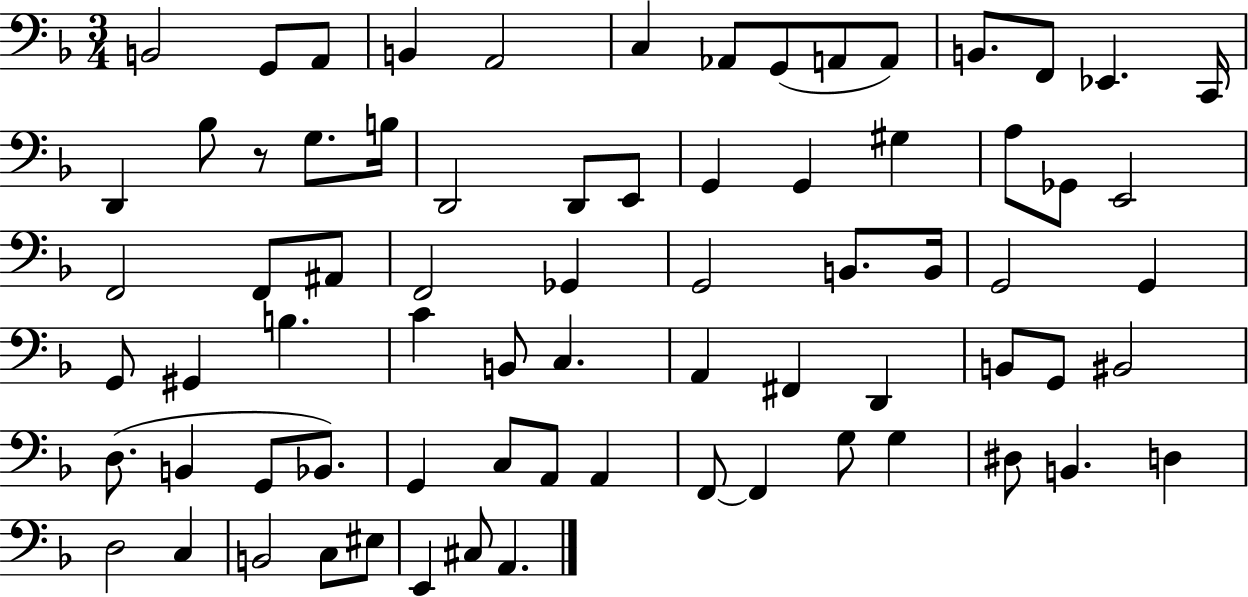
X:1
T:
M:3/4
L:1/8
K:F clef=bass
=B,,4 G,, A,, | =B,,2 A,,4 | C,2 _A,, (G,, =A,, =A,,) | =B,,3/2 F,, _E,,3 C,,/2 |
D,,2 B, z G,3/2 =B,/2 | D,,4 D,, E,, | G,,2 G,,2 ^G,2 | A, _G,, E,,4 |
F,,4 F,, ^A,, | F,,4 _G,,2 | G,,4 =B,,3/2 =B,,/2 | G,,4 G,,2 |
G,, ^G,,2 =B,3 | C2 =B,, C,3 | A,,2 ^F,,2 D,,2 | =B,, G,, ^B,,4 |
(D,3/2 =B,,2 G,, _B,,3/2) | G,,2 C, A,, A,,2 | F,,- F,,2 G, G,2 | ^D, =B,,3 =D,2 |
D,4 C,2 | =B,,4 C, ^E, | E,,2 ^C, A,,3 |]